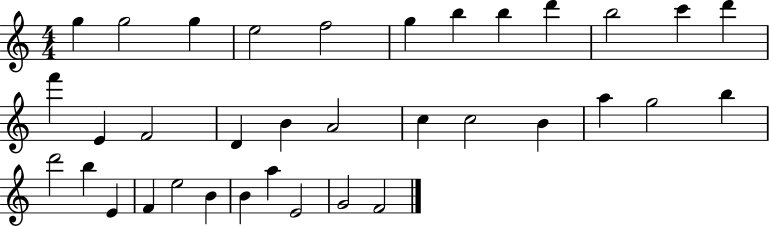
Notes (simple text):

G5/q G5/h G5/q E5/h F5/h G5/q B5/q B5/q D6/q B5/h C6/q D6/q F6/q E4/q F4/h D4/q B4/q A4/h C5/q C5/h B4/q A5/q G5/h B5/q D6/h B5/q E4/q F4/q E5/h B4/q B4/q A5/q E4/h G4/h F4/h